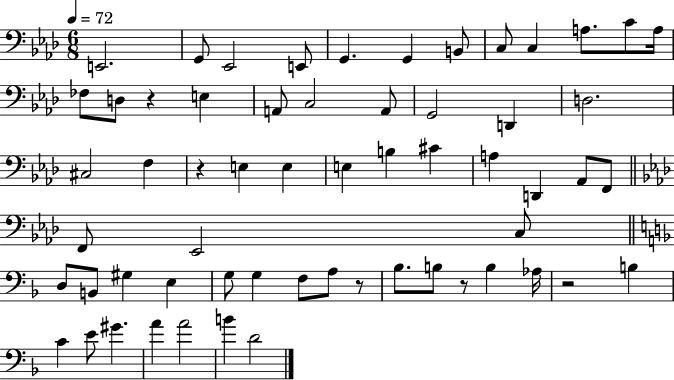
E2/h. G2/e Eb2/h E2/e G2/q. G2/q B2/e C3/e C3/q A3/e. C4/e A3/s Fb3/e D3/e R/q E3/q A2/e C3/h A2/e G2/h D2/q D3/h. C#3/h F3/q R/q E3/q E3/q E3/q B3/q C#4/q A3/q D2/q Ab2/e F2/e F2/e Eb2/h C3/e D3/e B2/e G#3/q E3/q G3/e G3/q F3/e A3/e R/e Bb3/e. B3/e R/e B3/q Ab3/s R/h B3/q C4/q E4/e G#4/q. A4/q A4/h B4/q D4/h